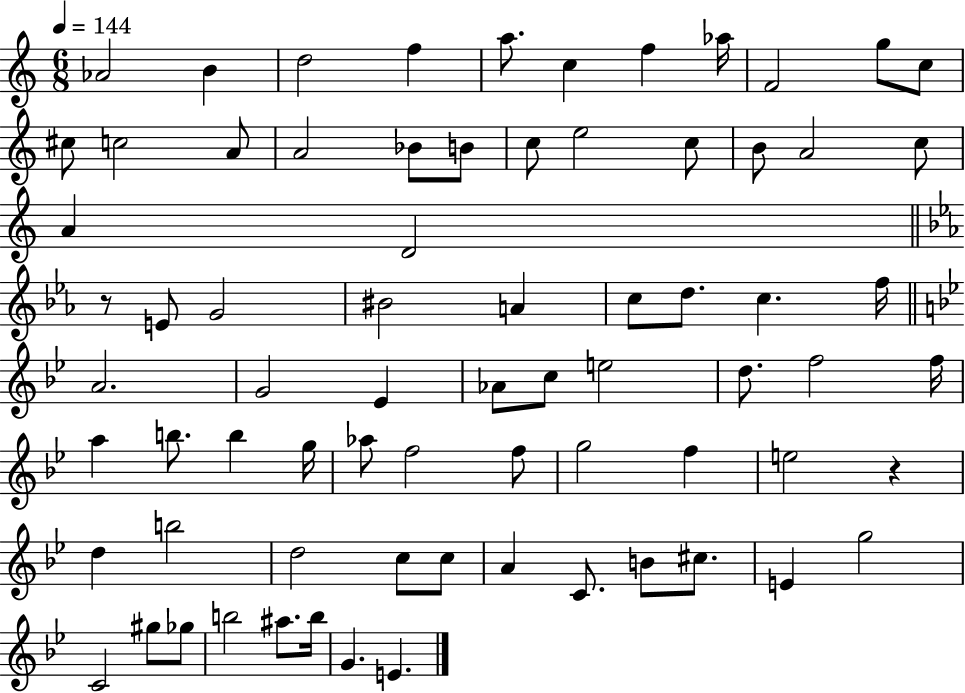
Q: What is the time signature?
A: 6/8